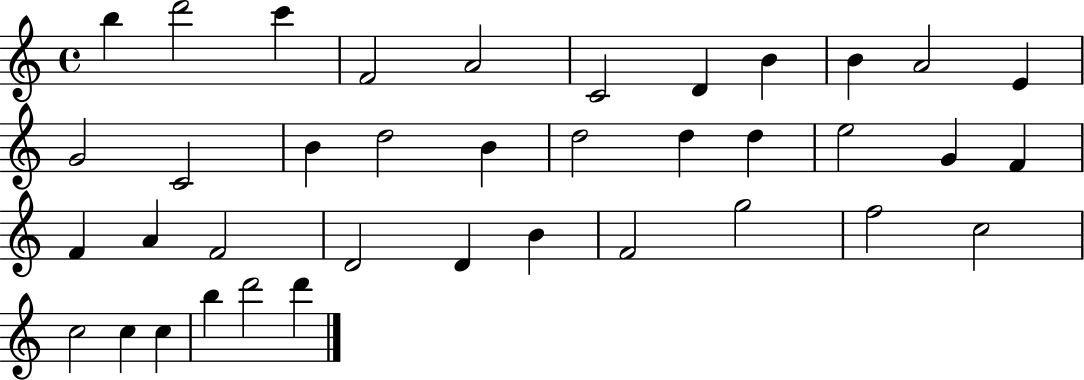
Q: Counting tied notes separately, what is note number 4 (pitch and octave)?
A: F4